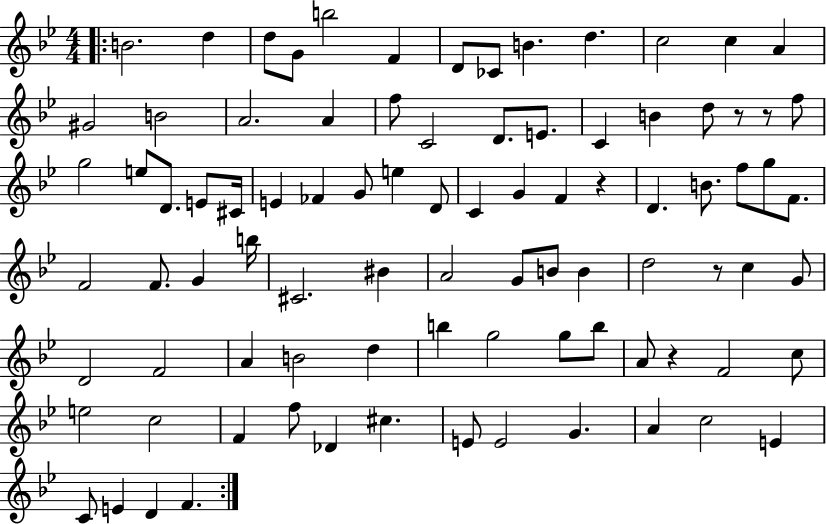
{
  \clef treble
  \numericTimeSignature
  \time 4/4
  \key bes \major
  \repeat volta 2 { \bar ".|:" b'2. d''4 | d''8 g'8 b''2 f'4 | d'8 ces'8 b'4. d''4. | c''2 c''4 a'4 | \break gis'2 b'2 | a'2. a'4 | f''8 c'2 d'8. e'8. | c'4 b'4 d''8 r8 r8 f''8 | \break g''2 e''8 d'8. e'8 cis'16 | e'4 fes'4 g'8 e''4 d'8 | c'4 g'4 f'4 r4 | d'4. b'8. f''8 g''8 f'8. | \break f'2 f'8. g'4 b''16 | cis'2. bis'4 | a'2 g'8 b'8 b'4 | d''2 r8 c''4 g'8 | \break d'2 f'2 | a'4 b'2 d''4 | b''4 g''2 g''8 b''8 | a'8 r4 f'2 c''8 | \break e''2 c''2 | f'4 f''8 des'4 cis''4. | e'8 e'2 g'4. | a'4 c''2 e'4 | \break c'8 e'4 d'4 f'4. | }
}